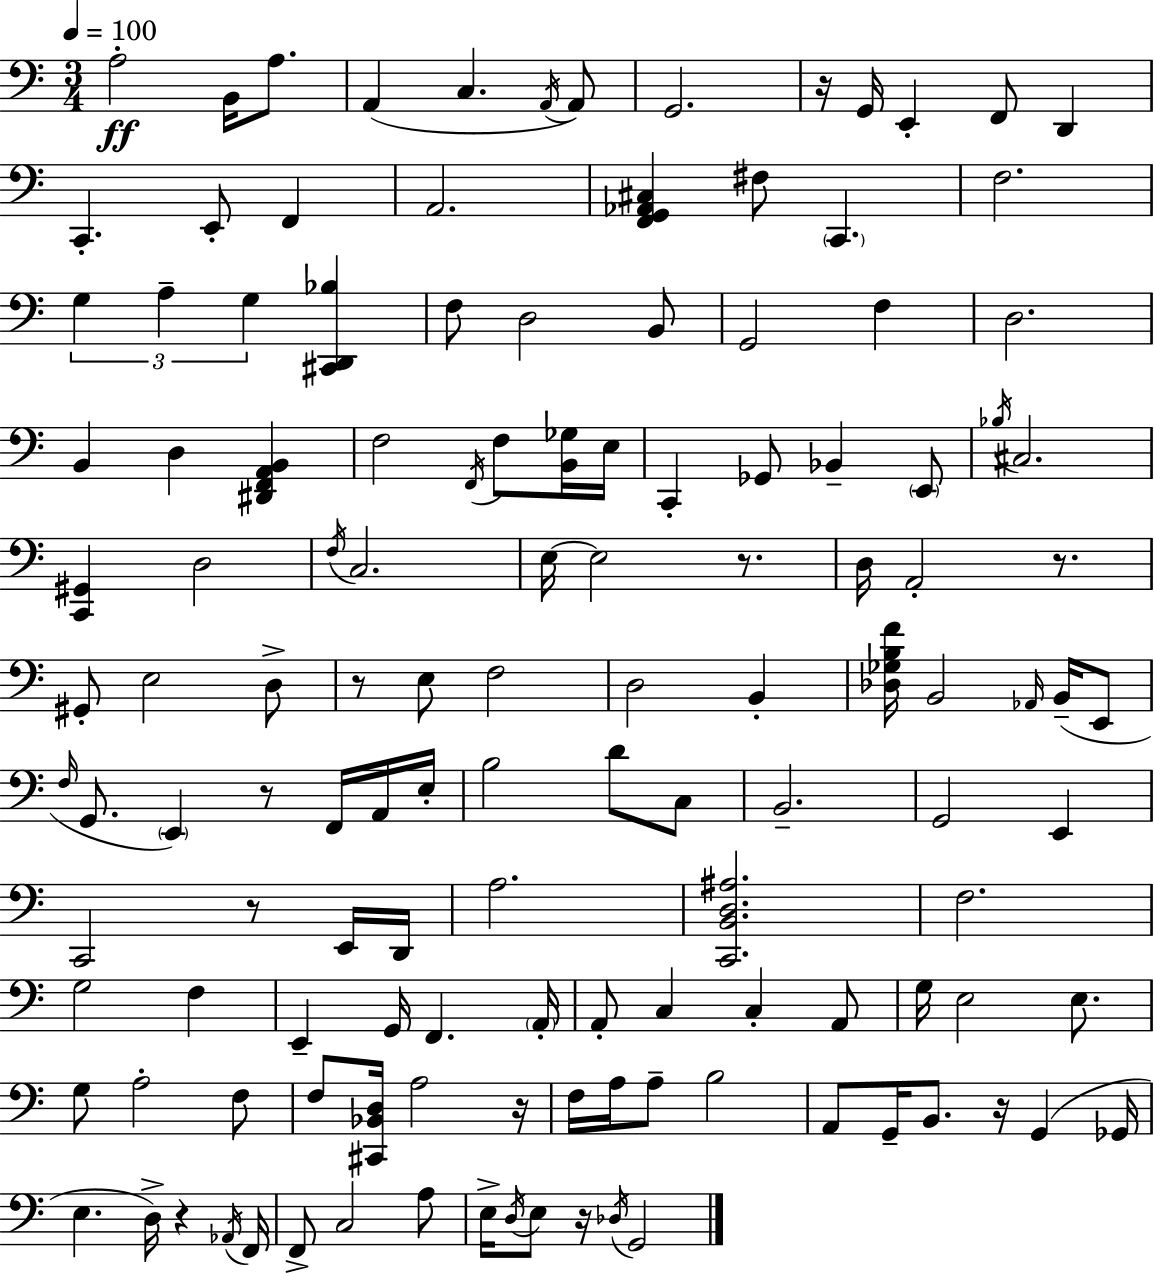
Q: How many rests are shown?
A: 10